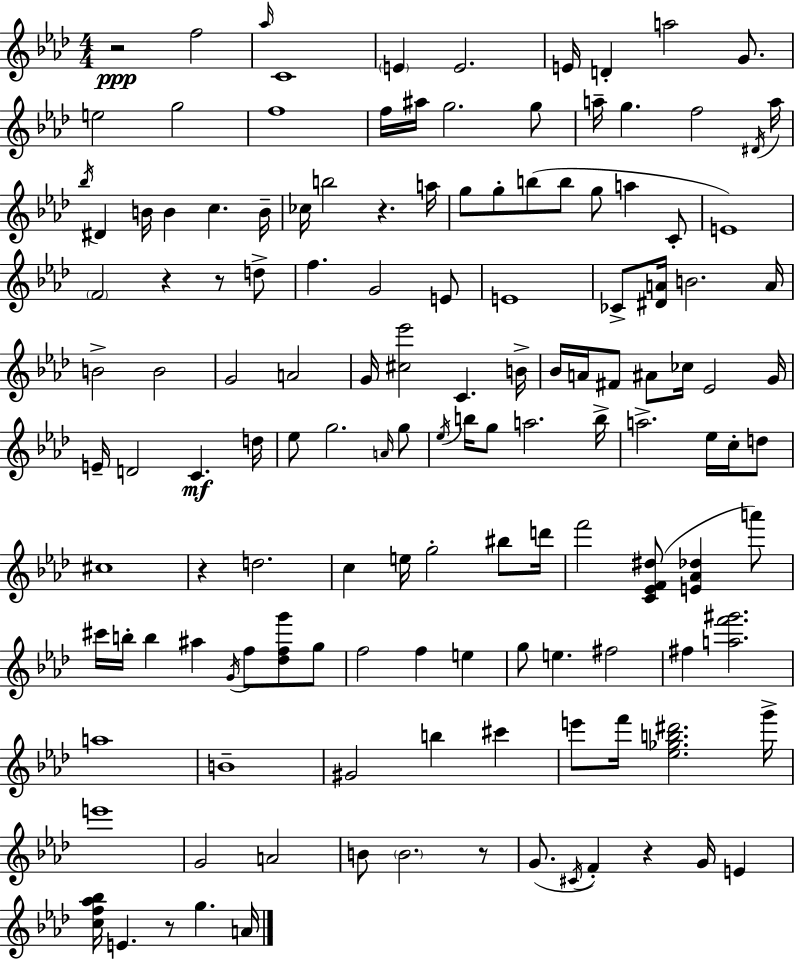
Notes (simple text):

R/h F5/h {Ab5/s} C4/w E4/q E4/h. E4/s D4/q A5/h G4/e. E5/h G5/h F5/w F5/s A#5/s G5/h. G5/e A5/s G5/q. F5/h {D#4/s} A5/s {Bb5/s} D#4/q B4/s B4/q C5/q. B4/s Cb5/s B5/h R/q. A5/s G5/e G5/e B5/e B5/e G5/e A5/q C4/e E4/w F4/h R/q R/e D5/e F5/q. G4/h E4/e E4/w Cb4/e [D#4,A4]/s B4/h. A4/s B4/h B4/h G4/h A4/h G4/s [C#5,Eb6]/h C4/q. B4/s Bb4/s A4/s F#4/e A#4/e Cb5/s Eb4/h G4/s E4/s D4/h C4/q. D5/s Eb5/e G5/h. {A4/s} G5/e {Eb5/s} B5/s G5/e A5/h. B5/s A5/h. Eb5/s C5/s D5/e C#5/w R/q D5/h. C5/q E5/s G5/h B#5/e D6/s F6/h [C4,Eb4,F4,D#5]/e [E4,Ab4,Db5]/q A6/e C#6/s B5/s B5/q A#5/q {G4/s} F5/e [Db5,F5,G6]/e G5/e F5/h F5/q E5/q G5/e E5/q. F#5/h F#5/q [A5,F6,G#6]/h. A5/w B4/w G#4/h B5/q C#6/q E6/e F6/s [Eb5,Gb5,B5,D#6]/h. G6/s E6/w G4/h A4/h B4/e B4/h. R/e G4/e. {C#4/s} F4/q R/q G4/s E4/q [C5,F5,Ab5,Bb5]/s E4/q. R/e G5/q. A4/s